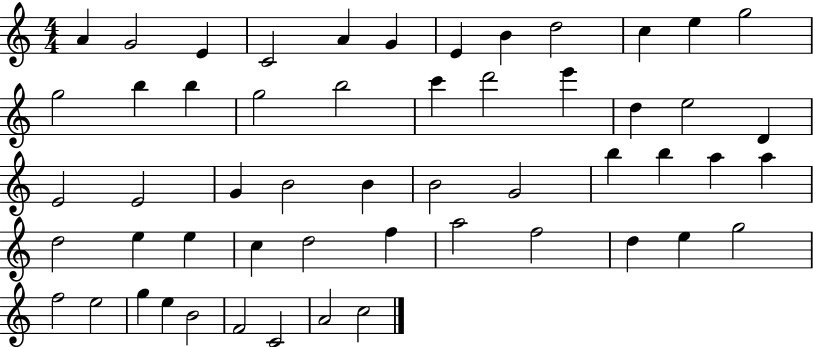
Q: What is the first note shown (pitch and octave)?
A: A4